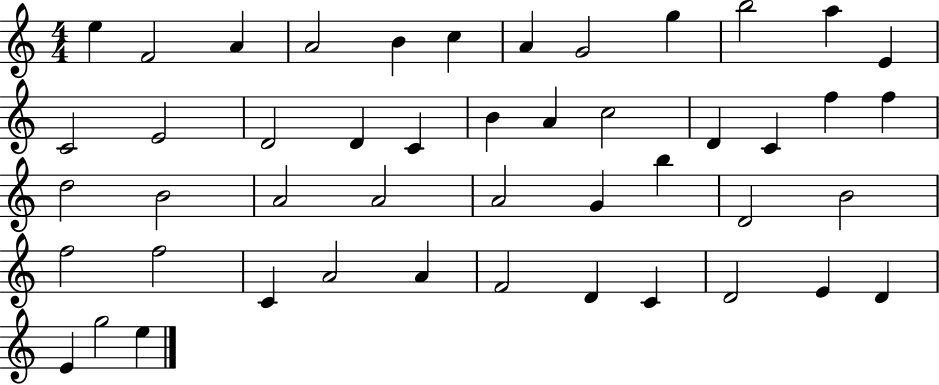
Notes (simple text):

E5/q F4/h A4/q A4/h B4/q C5/q A4/q G4/h G5/q B5/h A5/q E4/q C4/h E4/h D4/h D4/q C4/q B4/q A4/q C5/h D4/q C4/q F5/q F5/q D5/h B4/h A4/h A4/h A4/h G4/q B5/q D4/h B4/h F5/h F5/h C4/q A4/h A4/q F4/h D4/q C4/q D4/h E4/q D4/q E4/q G5/h E5/q